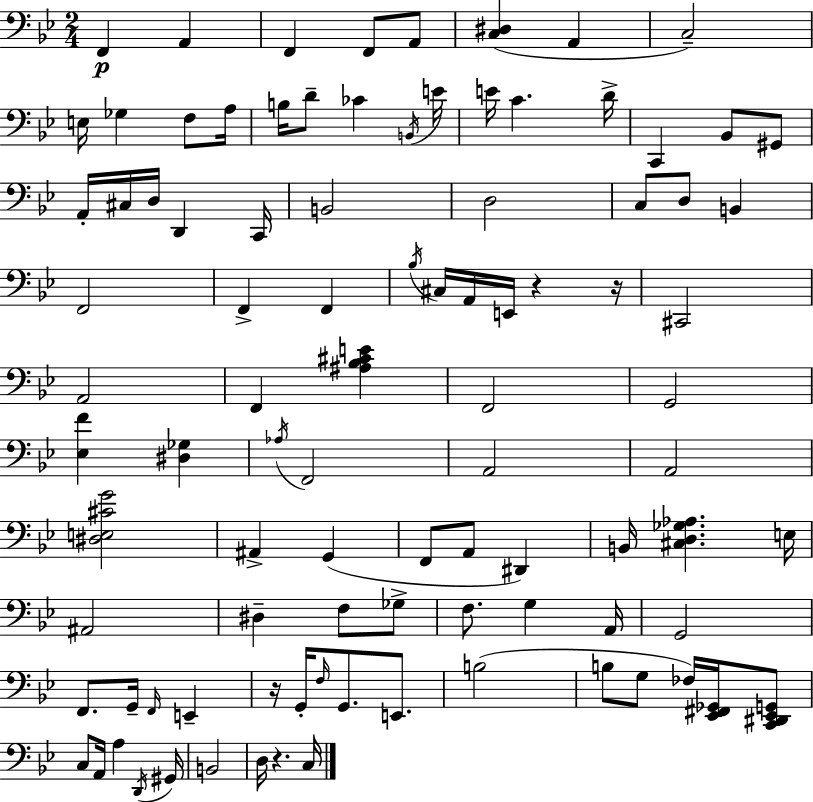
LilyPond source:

{
  \clef bass
  \numericTimeSignature
  \time 2/4
  \key g \minor
  f,4\p a,4 | f,4 f,8 a,8 | <c dis>4( a,4 | c2--) | \break e16 ges4 f8 a16 | b16 d'8-- ces'4 \acciaccatura { b,16 } e'16 | e'16 c'4. d'16-> | c,4 bes,8 gis,8 | \break a,16-. cis16 d16 d,4 c,16 | b,2 | d2 | c8 d8 b,4 | \break f,2 | f,4-> f,4 | \acciaccatura { bes16 } cis16 a,16 e,16 r4 r16 | cis,2 | \break a,2 | f,4 <ais bes cis' e'>4 | f,2 | g,2 | \break <ees f'>4 <dis ges>4 | \acciaccatura { aes16 } f,2 | a,2 | a,2 | \break <dis e cis' g'>2 | ais,4-> g,4( | f,8 a,8 dis,4) | b,16 <cis d ges aes>4. e16 | \break ais,2 | dis4-- f8 ges8-> | f8. g4 a,16 | g,2 | \break f,8. g,16-- \grace { f,16 } e,4-- | r16 g,16-. \grace { f16 } g,8. e,8. | b2( | b8 g8 fes16) <ees, fis, ges,>16 <c, dis, ees, g,>8 | \break c8 a,16 a4 \acciaccatura { d,16 } gis,16 | b,2 | d16 r4. c16 | \bar "|."
}